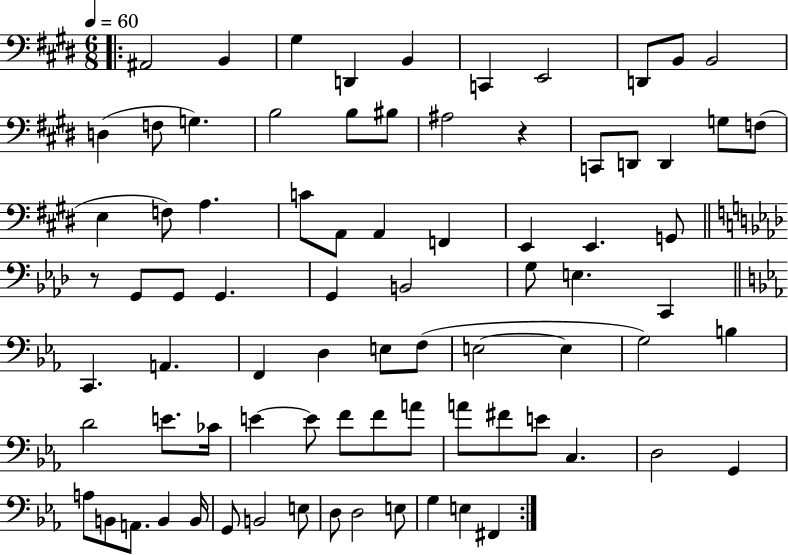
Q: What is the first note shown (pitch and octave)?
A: A#2